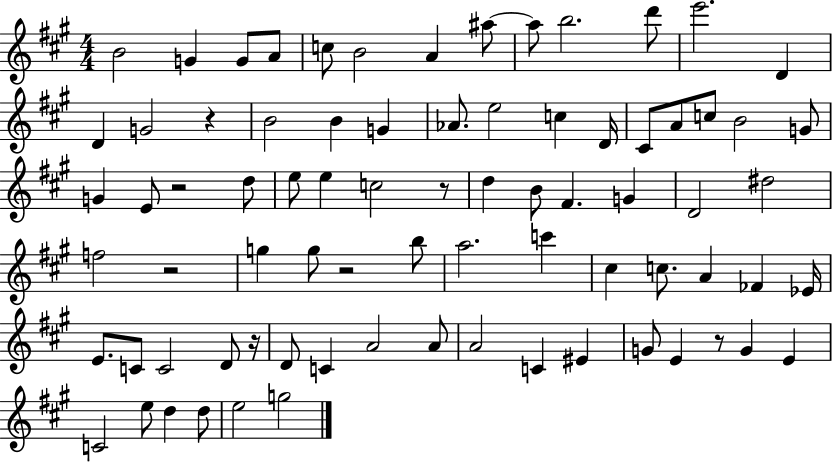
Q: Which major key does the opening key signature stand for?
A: A major